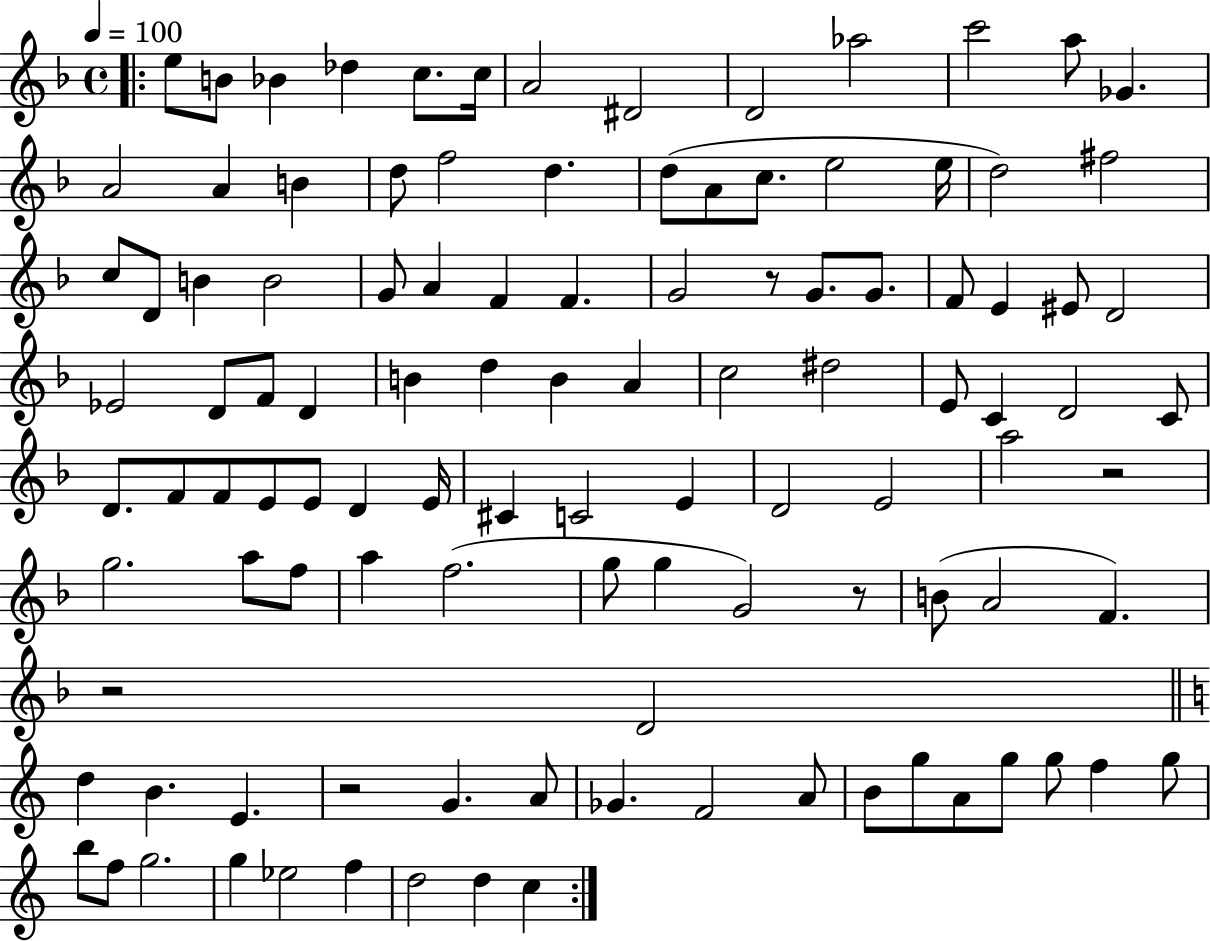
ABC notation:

X:1
T:
M:C
L:1/8
Q:1/4=100
K:F
|: e =B _B2 _d2 c3/2 c/2 | A4 ^D4 | D4 _a4 | c'4 a _G3 |
A4 A2 =B2 | d f4 d3 | (d A c3/2 e4 e/2 | d4) ^f4 |
c D =B2 =B4 | G A2 F2 F3 | G4 z G3/2 G3/2 | F E2 ^E D4 |
_E4 D F D2 | =B2 d2 =B2 A2 | c4 ^d4 | E C2 D4 C |
D3/2 F F E E D2 E/2 | ^C2 =C4 E2 | D4 E4 | a4 z4 |
g6 a f | a2 (f6 | g g2 G4) z | (=B A4 F3) |
z4 D4 ||
K:C
d2 B3 E3 | z4 G3 A | _G3 F4 A | B g A g g f2 g |
b f g6 | g2 _e4 f2 | d4 d2 c2 :|